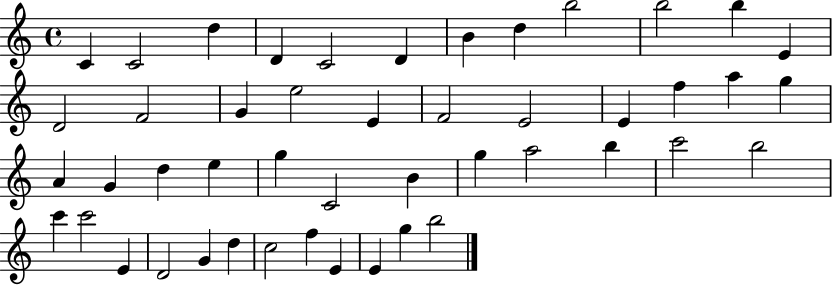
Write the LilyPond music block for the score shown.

{
  \clef treble
  \time 4/4
  \defaultTimeSignature
  \key c \major
  c'4 c'2 d''4 | d'4 c'2 d'4 | b'4 d''4 b''2 | b''2 b''4 e'4 | \break d'2 f'2 | g'4 e''2 e'4 | f'2 e'2 | e'4 f''4 a''4 g''4 | \break a'4 g'4 d''4 e''4 | g''4 c'2 b'4 | g''4 a''2 b''4 | c'''2 b''2 | \break c'''4 c'''2 e'4 | d'2 g'4 d''4 | c''2 f''4 e'4 | e'4 g''4 b''2 | \break \bar "|."
}